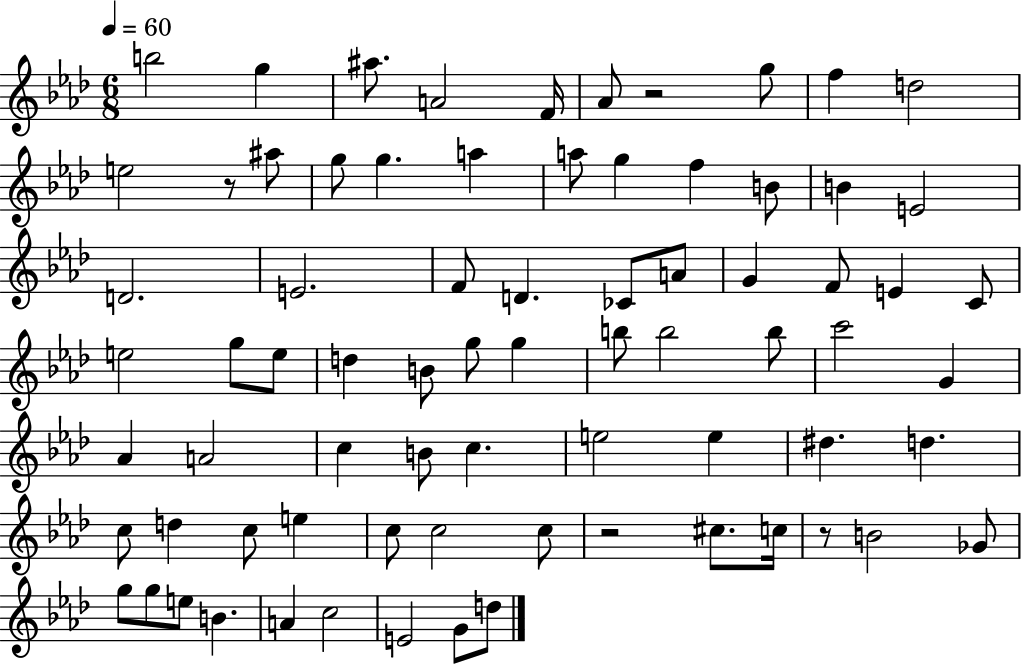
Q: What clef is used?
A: treble